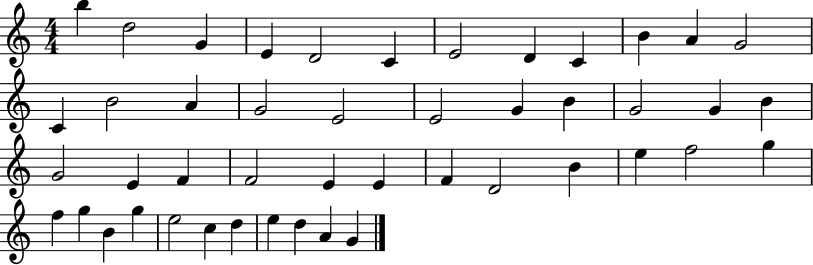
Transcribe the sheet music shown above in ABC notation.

X:1
T:
M:4/4
L:1/8
K:C
b2 d4 G2 | E2 D4 C2 | E4 D2 C2 | B2 A2 G4 |
C2 B4 A2 | G4 E4 | E4 G2 B2 | G4 G2 B2 |
G4 E2 F2 | F4 E2 E2 | F2 D4 B2 | e2 f4 g2 |
f2 g2 B2 g2 | e4 c2 d2 | e2 d2 A2 G2 |]